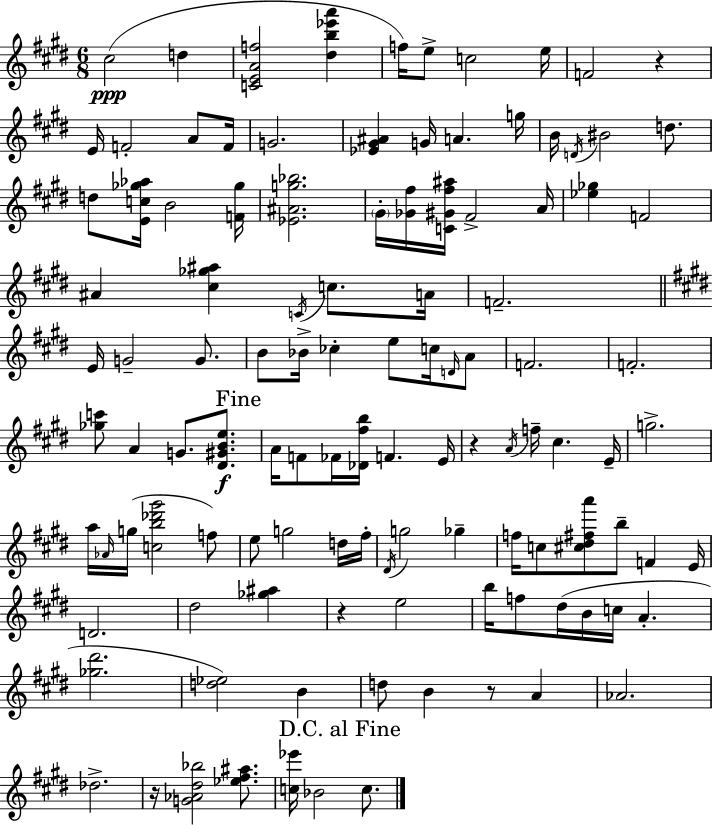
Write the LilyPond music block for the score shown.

{
  \clef treble
  \numericTimeSignature
  \time 6/8
  \key e \major
  cis''2(\ppp d''4 | <c' e' a' f''>2 <dis'' b'' ees''' a'''>4 | f''16) e''8-> c''2 e''16 | f'2 r4 | \break e'16 f'2-. a'8 f'16 | g'2. | <ees' gis' ais'>4 g'16 a'4. g''16 | b'16 \acciaccatura { d'16 } bis'2 d''8. | \break d''8 <e' c'' ges'' aes''>16 b'2 <f' ges''>16 | <ees' ais' g'' bes''>2. | \parenthesize gis'16-. <ges' fis''>16 <c' gis' fis'' ais''>16 fis'2-> a'16 | <ees'' ges''>4 f'2 | \break ais'4 <cis'' ges'' ais''>4 \acciaccatura { c'16 } c''8. a'16 | f'2.-- | \bar "||" \break \key e \major e'16 g'2-- g'8. | b'8 bes'16-> ces''4-. e''8 c''16 \grace { d'16 } a'8 | f'2. | f'2.-. | \break <ges'' c'''>8 a'4 g'8. <dis' gis' b' e''>8.\f | \once \override Score.RehearsalMark.break-visibility = #begin-of-line-invisible \once \override Score.RehearsalMark.self-alignment-X = #RIGHT \mark "Fine" a'16 f'8 fes'16 <des' fis'' b''>16 f'4. e'16 | r4 \acciaccatura { a'16 } f''16-- cis''4. e'16-- | g''2.-> | \break a''16 \grace { aes'16 }( g''16 <c'' b'' des''' gis'''>2 f''8) | e''8 g''2 d''16 fis''16-. | \acciaccatura { dis'16 } g''2 ges''4-- | f''16 c''8 <cis'' dis'' fis'' a'''>8 b''8-- f'4 e'16 | \break d'2. | dis''2 <ges'' ais''>4 | r4 e''2 | b''16 f''8 dis''16( b'16 c''16 a'4.-. | \break <ges'' dis'''>2. | <d'' ees''>2) b'4 | d''8 b'4 r8 a'4 | aes'2. | \break des''2.-> | r16 <g' aes' dis'' bes''>2 <ees'' fis'' ais''>8. | <c'' ees'''>16 bes'2 c''8. | \once \override Score.RehearsalMark.break-visibility = #begin-of-line-invisible \once \override Score.RehearsalMark.self-alignment-X = #RIGHT \mark "D.C. al Fine" \bar "|."
}